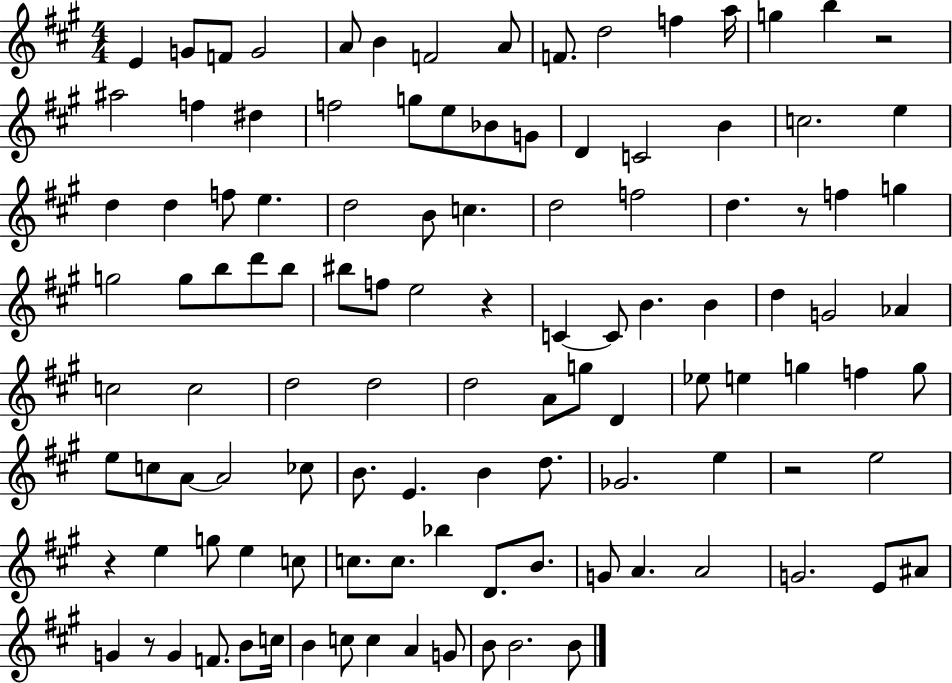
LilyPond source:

{
  \clef treble
  \numericTimeSignature
  \time 4/4
  \key a \major
  e'4 g'8 f'8 g'2 | a'8 b'4 f'2 a'8 | f'8. d''2 f''4 a''16 | g''4 b''4 r2 | \break ais''2 f''4 dis''4 | f''2 g''8 e''8 bes'8 g'8 | d'4 c'2 b'4 | c''2. e''4 | \break d''4 d''4 f''8 e''4. | d''2 b'8 c''4. | d''2 f''2 | d''4. r8 f''4 g''4 | \break g''2 g''8 b''8 d'''8 b''8 | bis''8 f''8 e''2 r4 | c'4~ c'8 b'4. b'4 | d''4 g'2 aes'4 | \break c''2 c''2 | d''2 d''2 | d''2 a'8 g''8 d'4 | ees''8 e''4 g''4 f''4 g''8 | \break e''8 c''8 a'8~ a'2 ces''8 | b'8. e'4. b'4 d''8. | ges'2. e''4 | r2 e''2 | \break r4 e''4 g''8 e''4 c''8 | c''8. c''8. bes''4 d'8. b'8. | g'8 a'4. a'2 | g'2. e'8 ais'8 | \break g'4 r8 g'4 f'8. b'8 c''16 | b'4 c''8 c''4 a'4 g'8 | b'8 b'2. b'8 | \bar "|."
}